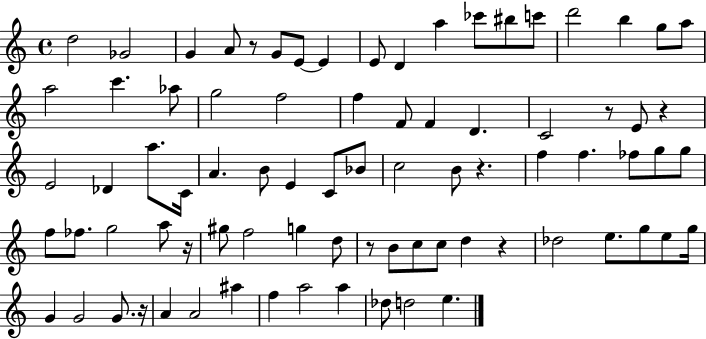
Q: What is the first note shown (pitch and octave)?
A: D5